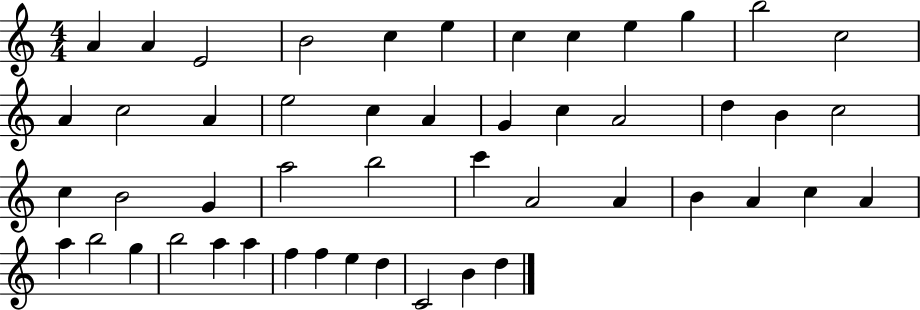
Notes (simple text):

A4/q A4/q E4/h B4/h C5/q E5/q C5/q C5/q E5/q G5/q B5/h C5/h A4/q C5/h A4/q E5/h C5/q A4/q G4/q C5/q A4/h D5/q B4/q C5/h C5/q B4/h G4/q A5/h B5/h C6/q A4/h A4/q B4/q A4/q C5/q A4/q A5/q B5/h G5/q B5/h A5/q A5/q F5/q F5/q E5/q D5/q C4/h B4/q D5/q